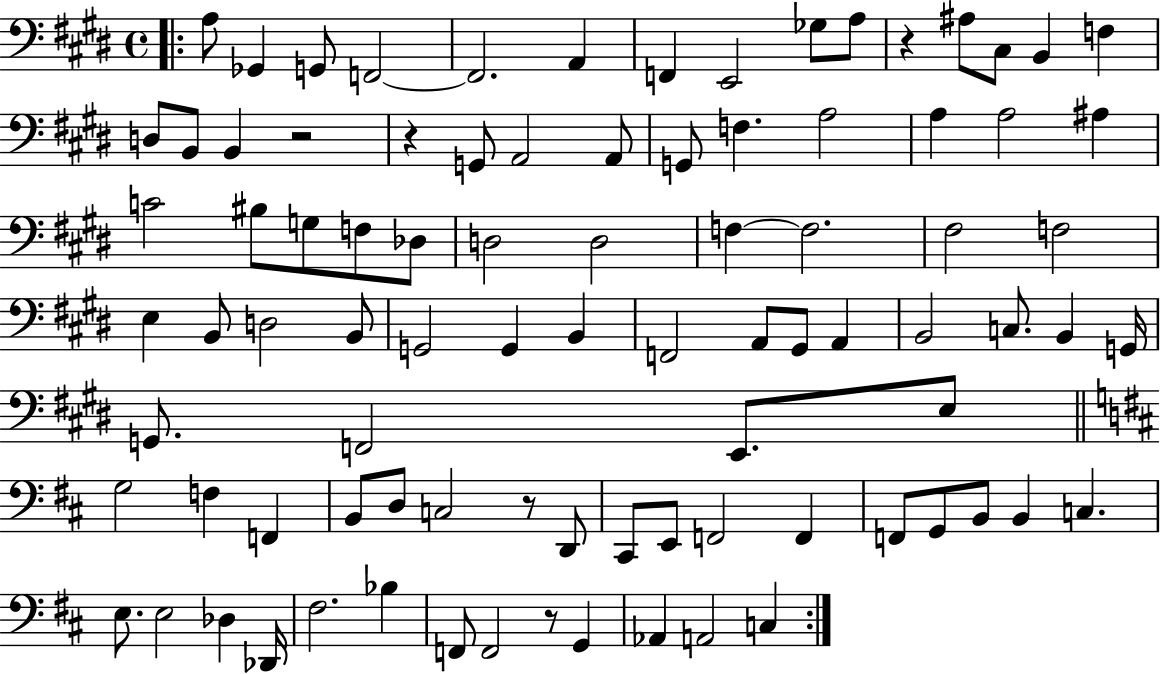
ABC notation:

X:1
T:
M:C
L:1/8
K:E clef=bass
|: A, _G,,2 =G,, =F,,4- | =F,,6 A,,2 | =F,,2 E,,4 _G, A, | z2 ^A, C, B,,2 =F,2 |
=D, B,, B,,2 z4 | z2 =G,, A,,4 A,, | =G,, =F,3 A,4 | A,2 A,4 ^A,2 |
=C4 ^B, =G, =F, _D, | =D,4 =D,4 | =F,2- =F,6 | F,4 =F,4 |
E,2 B,, =D,4 B,, | =G,,4 =G,,2 B,,2 | =F,,4 A,, G,, A,,2 | B,,4 =C,3/2 B,,2 =G,,/2 |
=G,,3/2 =F,,4 E,,3/2 E, ||
K:D clef=bass
G,4 =F,2 =F,,2 | B,, D, =C,4 z D,, | C,, E,, =F,,4 =F,,2 | =F,, G,, B,, B,,2 =C,3 |
E,3/2 E,4 _D,2 _D,,/2 | F,6 _B,2 | =F,, =F,,4 z G,,2 | _A,,2 =A,,4 =C,2 :|